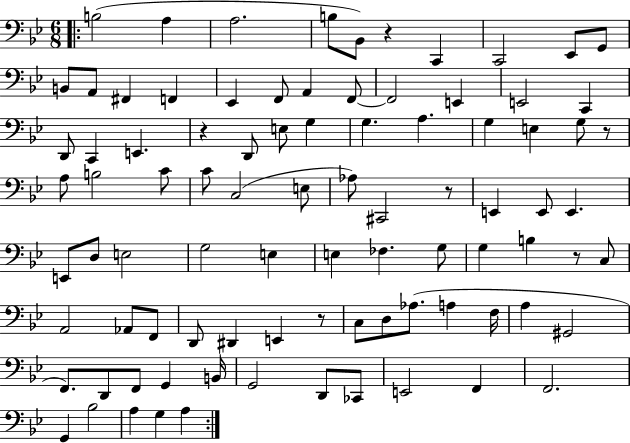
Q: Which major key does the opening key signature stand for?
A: Bb major